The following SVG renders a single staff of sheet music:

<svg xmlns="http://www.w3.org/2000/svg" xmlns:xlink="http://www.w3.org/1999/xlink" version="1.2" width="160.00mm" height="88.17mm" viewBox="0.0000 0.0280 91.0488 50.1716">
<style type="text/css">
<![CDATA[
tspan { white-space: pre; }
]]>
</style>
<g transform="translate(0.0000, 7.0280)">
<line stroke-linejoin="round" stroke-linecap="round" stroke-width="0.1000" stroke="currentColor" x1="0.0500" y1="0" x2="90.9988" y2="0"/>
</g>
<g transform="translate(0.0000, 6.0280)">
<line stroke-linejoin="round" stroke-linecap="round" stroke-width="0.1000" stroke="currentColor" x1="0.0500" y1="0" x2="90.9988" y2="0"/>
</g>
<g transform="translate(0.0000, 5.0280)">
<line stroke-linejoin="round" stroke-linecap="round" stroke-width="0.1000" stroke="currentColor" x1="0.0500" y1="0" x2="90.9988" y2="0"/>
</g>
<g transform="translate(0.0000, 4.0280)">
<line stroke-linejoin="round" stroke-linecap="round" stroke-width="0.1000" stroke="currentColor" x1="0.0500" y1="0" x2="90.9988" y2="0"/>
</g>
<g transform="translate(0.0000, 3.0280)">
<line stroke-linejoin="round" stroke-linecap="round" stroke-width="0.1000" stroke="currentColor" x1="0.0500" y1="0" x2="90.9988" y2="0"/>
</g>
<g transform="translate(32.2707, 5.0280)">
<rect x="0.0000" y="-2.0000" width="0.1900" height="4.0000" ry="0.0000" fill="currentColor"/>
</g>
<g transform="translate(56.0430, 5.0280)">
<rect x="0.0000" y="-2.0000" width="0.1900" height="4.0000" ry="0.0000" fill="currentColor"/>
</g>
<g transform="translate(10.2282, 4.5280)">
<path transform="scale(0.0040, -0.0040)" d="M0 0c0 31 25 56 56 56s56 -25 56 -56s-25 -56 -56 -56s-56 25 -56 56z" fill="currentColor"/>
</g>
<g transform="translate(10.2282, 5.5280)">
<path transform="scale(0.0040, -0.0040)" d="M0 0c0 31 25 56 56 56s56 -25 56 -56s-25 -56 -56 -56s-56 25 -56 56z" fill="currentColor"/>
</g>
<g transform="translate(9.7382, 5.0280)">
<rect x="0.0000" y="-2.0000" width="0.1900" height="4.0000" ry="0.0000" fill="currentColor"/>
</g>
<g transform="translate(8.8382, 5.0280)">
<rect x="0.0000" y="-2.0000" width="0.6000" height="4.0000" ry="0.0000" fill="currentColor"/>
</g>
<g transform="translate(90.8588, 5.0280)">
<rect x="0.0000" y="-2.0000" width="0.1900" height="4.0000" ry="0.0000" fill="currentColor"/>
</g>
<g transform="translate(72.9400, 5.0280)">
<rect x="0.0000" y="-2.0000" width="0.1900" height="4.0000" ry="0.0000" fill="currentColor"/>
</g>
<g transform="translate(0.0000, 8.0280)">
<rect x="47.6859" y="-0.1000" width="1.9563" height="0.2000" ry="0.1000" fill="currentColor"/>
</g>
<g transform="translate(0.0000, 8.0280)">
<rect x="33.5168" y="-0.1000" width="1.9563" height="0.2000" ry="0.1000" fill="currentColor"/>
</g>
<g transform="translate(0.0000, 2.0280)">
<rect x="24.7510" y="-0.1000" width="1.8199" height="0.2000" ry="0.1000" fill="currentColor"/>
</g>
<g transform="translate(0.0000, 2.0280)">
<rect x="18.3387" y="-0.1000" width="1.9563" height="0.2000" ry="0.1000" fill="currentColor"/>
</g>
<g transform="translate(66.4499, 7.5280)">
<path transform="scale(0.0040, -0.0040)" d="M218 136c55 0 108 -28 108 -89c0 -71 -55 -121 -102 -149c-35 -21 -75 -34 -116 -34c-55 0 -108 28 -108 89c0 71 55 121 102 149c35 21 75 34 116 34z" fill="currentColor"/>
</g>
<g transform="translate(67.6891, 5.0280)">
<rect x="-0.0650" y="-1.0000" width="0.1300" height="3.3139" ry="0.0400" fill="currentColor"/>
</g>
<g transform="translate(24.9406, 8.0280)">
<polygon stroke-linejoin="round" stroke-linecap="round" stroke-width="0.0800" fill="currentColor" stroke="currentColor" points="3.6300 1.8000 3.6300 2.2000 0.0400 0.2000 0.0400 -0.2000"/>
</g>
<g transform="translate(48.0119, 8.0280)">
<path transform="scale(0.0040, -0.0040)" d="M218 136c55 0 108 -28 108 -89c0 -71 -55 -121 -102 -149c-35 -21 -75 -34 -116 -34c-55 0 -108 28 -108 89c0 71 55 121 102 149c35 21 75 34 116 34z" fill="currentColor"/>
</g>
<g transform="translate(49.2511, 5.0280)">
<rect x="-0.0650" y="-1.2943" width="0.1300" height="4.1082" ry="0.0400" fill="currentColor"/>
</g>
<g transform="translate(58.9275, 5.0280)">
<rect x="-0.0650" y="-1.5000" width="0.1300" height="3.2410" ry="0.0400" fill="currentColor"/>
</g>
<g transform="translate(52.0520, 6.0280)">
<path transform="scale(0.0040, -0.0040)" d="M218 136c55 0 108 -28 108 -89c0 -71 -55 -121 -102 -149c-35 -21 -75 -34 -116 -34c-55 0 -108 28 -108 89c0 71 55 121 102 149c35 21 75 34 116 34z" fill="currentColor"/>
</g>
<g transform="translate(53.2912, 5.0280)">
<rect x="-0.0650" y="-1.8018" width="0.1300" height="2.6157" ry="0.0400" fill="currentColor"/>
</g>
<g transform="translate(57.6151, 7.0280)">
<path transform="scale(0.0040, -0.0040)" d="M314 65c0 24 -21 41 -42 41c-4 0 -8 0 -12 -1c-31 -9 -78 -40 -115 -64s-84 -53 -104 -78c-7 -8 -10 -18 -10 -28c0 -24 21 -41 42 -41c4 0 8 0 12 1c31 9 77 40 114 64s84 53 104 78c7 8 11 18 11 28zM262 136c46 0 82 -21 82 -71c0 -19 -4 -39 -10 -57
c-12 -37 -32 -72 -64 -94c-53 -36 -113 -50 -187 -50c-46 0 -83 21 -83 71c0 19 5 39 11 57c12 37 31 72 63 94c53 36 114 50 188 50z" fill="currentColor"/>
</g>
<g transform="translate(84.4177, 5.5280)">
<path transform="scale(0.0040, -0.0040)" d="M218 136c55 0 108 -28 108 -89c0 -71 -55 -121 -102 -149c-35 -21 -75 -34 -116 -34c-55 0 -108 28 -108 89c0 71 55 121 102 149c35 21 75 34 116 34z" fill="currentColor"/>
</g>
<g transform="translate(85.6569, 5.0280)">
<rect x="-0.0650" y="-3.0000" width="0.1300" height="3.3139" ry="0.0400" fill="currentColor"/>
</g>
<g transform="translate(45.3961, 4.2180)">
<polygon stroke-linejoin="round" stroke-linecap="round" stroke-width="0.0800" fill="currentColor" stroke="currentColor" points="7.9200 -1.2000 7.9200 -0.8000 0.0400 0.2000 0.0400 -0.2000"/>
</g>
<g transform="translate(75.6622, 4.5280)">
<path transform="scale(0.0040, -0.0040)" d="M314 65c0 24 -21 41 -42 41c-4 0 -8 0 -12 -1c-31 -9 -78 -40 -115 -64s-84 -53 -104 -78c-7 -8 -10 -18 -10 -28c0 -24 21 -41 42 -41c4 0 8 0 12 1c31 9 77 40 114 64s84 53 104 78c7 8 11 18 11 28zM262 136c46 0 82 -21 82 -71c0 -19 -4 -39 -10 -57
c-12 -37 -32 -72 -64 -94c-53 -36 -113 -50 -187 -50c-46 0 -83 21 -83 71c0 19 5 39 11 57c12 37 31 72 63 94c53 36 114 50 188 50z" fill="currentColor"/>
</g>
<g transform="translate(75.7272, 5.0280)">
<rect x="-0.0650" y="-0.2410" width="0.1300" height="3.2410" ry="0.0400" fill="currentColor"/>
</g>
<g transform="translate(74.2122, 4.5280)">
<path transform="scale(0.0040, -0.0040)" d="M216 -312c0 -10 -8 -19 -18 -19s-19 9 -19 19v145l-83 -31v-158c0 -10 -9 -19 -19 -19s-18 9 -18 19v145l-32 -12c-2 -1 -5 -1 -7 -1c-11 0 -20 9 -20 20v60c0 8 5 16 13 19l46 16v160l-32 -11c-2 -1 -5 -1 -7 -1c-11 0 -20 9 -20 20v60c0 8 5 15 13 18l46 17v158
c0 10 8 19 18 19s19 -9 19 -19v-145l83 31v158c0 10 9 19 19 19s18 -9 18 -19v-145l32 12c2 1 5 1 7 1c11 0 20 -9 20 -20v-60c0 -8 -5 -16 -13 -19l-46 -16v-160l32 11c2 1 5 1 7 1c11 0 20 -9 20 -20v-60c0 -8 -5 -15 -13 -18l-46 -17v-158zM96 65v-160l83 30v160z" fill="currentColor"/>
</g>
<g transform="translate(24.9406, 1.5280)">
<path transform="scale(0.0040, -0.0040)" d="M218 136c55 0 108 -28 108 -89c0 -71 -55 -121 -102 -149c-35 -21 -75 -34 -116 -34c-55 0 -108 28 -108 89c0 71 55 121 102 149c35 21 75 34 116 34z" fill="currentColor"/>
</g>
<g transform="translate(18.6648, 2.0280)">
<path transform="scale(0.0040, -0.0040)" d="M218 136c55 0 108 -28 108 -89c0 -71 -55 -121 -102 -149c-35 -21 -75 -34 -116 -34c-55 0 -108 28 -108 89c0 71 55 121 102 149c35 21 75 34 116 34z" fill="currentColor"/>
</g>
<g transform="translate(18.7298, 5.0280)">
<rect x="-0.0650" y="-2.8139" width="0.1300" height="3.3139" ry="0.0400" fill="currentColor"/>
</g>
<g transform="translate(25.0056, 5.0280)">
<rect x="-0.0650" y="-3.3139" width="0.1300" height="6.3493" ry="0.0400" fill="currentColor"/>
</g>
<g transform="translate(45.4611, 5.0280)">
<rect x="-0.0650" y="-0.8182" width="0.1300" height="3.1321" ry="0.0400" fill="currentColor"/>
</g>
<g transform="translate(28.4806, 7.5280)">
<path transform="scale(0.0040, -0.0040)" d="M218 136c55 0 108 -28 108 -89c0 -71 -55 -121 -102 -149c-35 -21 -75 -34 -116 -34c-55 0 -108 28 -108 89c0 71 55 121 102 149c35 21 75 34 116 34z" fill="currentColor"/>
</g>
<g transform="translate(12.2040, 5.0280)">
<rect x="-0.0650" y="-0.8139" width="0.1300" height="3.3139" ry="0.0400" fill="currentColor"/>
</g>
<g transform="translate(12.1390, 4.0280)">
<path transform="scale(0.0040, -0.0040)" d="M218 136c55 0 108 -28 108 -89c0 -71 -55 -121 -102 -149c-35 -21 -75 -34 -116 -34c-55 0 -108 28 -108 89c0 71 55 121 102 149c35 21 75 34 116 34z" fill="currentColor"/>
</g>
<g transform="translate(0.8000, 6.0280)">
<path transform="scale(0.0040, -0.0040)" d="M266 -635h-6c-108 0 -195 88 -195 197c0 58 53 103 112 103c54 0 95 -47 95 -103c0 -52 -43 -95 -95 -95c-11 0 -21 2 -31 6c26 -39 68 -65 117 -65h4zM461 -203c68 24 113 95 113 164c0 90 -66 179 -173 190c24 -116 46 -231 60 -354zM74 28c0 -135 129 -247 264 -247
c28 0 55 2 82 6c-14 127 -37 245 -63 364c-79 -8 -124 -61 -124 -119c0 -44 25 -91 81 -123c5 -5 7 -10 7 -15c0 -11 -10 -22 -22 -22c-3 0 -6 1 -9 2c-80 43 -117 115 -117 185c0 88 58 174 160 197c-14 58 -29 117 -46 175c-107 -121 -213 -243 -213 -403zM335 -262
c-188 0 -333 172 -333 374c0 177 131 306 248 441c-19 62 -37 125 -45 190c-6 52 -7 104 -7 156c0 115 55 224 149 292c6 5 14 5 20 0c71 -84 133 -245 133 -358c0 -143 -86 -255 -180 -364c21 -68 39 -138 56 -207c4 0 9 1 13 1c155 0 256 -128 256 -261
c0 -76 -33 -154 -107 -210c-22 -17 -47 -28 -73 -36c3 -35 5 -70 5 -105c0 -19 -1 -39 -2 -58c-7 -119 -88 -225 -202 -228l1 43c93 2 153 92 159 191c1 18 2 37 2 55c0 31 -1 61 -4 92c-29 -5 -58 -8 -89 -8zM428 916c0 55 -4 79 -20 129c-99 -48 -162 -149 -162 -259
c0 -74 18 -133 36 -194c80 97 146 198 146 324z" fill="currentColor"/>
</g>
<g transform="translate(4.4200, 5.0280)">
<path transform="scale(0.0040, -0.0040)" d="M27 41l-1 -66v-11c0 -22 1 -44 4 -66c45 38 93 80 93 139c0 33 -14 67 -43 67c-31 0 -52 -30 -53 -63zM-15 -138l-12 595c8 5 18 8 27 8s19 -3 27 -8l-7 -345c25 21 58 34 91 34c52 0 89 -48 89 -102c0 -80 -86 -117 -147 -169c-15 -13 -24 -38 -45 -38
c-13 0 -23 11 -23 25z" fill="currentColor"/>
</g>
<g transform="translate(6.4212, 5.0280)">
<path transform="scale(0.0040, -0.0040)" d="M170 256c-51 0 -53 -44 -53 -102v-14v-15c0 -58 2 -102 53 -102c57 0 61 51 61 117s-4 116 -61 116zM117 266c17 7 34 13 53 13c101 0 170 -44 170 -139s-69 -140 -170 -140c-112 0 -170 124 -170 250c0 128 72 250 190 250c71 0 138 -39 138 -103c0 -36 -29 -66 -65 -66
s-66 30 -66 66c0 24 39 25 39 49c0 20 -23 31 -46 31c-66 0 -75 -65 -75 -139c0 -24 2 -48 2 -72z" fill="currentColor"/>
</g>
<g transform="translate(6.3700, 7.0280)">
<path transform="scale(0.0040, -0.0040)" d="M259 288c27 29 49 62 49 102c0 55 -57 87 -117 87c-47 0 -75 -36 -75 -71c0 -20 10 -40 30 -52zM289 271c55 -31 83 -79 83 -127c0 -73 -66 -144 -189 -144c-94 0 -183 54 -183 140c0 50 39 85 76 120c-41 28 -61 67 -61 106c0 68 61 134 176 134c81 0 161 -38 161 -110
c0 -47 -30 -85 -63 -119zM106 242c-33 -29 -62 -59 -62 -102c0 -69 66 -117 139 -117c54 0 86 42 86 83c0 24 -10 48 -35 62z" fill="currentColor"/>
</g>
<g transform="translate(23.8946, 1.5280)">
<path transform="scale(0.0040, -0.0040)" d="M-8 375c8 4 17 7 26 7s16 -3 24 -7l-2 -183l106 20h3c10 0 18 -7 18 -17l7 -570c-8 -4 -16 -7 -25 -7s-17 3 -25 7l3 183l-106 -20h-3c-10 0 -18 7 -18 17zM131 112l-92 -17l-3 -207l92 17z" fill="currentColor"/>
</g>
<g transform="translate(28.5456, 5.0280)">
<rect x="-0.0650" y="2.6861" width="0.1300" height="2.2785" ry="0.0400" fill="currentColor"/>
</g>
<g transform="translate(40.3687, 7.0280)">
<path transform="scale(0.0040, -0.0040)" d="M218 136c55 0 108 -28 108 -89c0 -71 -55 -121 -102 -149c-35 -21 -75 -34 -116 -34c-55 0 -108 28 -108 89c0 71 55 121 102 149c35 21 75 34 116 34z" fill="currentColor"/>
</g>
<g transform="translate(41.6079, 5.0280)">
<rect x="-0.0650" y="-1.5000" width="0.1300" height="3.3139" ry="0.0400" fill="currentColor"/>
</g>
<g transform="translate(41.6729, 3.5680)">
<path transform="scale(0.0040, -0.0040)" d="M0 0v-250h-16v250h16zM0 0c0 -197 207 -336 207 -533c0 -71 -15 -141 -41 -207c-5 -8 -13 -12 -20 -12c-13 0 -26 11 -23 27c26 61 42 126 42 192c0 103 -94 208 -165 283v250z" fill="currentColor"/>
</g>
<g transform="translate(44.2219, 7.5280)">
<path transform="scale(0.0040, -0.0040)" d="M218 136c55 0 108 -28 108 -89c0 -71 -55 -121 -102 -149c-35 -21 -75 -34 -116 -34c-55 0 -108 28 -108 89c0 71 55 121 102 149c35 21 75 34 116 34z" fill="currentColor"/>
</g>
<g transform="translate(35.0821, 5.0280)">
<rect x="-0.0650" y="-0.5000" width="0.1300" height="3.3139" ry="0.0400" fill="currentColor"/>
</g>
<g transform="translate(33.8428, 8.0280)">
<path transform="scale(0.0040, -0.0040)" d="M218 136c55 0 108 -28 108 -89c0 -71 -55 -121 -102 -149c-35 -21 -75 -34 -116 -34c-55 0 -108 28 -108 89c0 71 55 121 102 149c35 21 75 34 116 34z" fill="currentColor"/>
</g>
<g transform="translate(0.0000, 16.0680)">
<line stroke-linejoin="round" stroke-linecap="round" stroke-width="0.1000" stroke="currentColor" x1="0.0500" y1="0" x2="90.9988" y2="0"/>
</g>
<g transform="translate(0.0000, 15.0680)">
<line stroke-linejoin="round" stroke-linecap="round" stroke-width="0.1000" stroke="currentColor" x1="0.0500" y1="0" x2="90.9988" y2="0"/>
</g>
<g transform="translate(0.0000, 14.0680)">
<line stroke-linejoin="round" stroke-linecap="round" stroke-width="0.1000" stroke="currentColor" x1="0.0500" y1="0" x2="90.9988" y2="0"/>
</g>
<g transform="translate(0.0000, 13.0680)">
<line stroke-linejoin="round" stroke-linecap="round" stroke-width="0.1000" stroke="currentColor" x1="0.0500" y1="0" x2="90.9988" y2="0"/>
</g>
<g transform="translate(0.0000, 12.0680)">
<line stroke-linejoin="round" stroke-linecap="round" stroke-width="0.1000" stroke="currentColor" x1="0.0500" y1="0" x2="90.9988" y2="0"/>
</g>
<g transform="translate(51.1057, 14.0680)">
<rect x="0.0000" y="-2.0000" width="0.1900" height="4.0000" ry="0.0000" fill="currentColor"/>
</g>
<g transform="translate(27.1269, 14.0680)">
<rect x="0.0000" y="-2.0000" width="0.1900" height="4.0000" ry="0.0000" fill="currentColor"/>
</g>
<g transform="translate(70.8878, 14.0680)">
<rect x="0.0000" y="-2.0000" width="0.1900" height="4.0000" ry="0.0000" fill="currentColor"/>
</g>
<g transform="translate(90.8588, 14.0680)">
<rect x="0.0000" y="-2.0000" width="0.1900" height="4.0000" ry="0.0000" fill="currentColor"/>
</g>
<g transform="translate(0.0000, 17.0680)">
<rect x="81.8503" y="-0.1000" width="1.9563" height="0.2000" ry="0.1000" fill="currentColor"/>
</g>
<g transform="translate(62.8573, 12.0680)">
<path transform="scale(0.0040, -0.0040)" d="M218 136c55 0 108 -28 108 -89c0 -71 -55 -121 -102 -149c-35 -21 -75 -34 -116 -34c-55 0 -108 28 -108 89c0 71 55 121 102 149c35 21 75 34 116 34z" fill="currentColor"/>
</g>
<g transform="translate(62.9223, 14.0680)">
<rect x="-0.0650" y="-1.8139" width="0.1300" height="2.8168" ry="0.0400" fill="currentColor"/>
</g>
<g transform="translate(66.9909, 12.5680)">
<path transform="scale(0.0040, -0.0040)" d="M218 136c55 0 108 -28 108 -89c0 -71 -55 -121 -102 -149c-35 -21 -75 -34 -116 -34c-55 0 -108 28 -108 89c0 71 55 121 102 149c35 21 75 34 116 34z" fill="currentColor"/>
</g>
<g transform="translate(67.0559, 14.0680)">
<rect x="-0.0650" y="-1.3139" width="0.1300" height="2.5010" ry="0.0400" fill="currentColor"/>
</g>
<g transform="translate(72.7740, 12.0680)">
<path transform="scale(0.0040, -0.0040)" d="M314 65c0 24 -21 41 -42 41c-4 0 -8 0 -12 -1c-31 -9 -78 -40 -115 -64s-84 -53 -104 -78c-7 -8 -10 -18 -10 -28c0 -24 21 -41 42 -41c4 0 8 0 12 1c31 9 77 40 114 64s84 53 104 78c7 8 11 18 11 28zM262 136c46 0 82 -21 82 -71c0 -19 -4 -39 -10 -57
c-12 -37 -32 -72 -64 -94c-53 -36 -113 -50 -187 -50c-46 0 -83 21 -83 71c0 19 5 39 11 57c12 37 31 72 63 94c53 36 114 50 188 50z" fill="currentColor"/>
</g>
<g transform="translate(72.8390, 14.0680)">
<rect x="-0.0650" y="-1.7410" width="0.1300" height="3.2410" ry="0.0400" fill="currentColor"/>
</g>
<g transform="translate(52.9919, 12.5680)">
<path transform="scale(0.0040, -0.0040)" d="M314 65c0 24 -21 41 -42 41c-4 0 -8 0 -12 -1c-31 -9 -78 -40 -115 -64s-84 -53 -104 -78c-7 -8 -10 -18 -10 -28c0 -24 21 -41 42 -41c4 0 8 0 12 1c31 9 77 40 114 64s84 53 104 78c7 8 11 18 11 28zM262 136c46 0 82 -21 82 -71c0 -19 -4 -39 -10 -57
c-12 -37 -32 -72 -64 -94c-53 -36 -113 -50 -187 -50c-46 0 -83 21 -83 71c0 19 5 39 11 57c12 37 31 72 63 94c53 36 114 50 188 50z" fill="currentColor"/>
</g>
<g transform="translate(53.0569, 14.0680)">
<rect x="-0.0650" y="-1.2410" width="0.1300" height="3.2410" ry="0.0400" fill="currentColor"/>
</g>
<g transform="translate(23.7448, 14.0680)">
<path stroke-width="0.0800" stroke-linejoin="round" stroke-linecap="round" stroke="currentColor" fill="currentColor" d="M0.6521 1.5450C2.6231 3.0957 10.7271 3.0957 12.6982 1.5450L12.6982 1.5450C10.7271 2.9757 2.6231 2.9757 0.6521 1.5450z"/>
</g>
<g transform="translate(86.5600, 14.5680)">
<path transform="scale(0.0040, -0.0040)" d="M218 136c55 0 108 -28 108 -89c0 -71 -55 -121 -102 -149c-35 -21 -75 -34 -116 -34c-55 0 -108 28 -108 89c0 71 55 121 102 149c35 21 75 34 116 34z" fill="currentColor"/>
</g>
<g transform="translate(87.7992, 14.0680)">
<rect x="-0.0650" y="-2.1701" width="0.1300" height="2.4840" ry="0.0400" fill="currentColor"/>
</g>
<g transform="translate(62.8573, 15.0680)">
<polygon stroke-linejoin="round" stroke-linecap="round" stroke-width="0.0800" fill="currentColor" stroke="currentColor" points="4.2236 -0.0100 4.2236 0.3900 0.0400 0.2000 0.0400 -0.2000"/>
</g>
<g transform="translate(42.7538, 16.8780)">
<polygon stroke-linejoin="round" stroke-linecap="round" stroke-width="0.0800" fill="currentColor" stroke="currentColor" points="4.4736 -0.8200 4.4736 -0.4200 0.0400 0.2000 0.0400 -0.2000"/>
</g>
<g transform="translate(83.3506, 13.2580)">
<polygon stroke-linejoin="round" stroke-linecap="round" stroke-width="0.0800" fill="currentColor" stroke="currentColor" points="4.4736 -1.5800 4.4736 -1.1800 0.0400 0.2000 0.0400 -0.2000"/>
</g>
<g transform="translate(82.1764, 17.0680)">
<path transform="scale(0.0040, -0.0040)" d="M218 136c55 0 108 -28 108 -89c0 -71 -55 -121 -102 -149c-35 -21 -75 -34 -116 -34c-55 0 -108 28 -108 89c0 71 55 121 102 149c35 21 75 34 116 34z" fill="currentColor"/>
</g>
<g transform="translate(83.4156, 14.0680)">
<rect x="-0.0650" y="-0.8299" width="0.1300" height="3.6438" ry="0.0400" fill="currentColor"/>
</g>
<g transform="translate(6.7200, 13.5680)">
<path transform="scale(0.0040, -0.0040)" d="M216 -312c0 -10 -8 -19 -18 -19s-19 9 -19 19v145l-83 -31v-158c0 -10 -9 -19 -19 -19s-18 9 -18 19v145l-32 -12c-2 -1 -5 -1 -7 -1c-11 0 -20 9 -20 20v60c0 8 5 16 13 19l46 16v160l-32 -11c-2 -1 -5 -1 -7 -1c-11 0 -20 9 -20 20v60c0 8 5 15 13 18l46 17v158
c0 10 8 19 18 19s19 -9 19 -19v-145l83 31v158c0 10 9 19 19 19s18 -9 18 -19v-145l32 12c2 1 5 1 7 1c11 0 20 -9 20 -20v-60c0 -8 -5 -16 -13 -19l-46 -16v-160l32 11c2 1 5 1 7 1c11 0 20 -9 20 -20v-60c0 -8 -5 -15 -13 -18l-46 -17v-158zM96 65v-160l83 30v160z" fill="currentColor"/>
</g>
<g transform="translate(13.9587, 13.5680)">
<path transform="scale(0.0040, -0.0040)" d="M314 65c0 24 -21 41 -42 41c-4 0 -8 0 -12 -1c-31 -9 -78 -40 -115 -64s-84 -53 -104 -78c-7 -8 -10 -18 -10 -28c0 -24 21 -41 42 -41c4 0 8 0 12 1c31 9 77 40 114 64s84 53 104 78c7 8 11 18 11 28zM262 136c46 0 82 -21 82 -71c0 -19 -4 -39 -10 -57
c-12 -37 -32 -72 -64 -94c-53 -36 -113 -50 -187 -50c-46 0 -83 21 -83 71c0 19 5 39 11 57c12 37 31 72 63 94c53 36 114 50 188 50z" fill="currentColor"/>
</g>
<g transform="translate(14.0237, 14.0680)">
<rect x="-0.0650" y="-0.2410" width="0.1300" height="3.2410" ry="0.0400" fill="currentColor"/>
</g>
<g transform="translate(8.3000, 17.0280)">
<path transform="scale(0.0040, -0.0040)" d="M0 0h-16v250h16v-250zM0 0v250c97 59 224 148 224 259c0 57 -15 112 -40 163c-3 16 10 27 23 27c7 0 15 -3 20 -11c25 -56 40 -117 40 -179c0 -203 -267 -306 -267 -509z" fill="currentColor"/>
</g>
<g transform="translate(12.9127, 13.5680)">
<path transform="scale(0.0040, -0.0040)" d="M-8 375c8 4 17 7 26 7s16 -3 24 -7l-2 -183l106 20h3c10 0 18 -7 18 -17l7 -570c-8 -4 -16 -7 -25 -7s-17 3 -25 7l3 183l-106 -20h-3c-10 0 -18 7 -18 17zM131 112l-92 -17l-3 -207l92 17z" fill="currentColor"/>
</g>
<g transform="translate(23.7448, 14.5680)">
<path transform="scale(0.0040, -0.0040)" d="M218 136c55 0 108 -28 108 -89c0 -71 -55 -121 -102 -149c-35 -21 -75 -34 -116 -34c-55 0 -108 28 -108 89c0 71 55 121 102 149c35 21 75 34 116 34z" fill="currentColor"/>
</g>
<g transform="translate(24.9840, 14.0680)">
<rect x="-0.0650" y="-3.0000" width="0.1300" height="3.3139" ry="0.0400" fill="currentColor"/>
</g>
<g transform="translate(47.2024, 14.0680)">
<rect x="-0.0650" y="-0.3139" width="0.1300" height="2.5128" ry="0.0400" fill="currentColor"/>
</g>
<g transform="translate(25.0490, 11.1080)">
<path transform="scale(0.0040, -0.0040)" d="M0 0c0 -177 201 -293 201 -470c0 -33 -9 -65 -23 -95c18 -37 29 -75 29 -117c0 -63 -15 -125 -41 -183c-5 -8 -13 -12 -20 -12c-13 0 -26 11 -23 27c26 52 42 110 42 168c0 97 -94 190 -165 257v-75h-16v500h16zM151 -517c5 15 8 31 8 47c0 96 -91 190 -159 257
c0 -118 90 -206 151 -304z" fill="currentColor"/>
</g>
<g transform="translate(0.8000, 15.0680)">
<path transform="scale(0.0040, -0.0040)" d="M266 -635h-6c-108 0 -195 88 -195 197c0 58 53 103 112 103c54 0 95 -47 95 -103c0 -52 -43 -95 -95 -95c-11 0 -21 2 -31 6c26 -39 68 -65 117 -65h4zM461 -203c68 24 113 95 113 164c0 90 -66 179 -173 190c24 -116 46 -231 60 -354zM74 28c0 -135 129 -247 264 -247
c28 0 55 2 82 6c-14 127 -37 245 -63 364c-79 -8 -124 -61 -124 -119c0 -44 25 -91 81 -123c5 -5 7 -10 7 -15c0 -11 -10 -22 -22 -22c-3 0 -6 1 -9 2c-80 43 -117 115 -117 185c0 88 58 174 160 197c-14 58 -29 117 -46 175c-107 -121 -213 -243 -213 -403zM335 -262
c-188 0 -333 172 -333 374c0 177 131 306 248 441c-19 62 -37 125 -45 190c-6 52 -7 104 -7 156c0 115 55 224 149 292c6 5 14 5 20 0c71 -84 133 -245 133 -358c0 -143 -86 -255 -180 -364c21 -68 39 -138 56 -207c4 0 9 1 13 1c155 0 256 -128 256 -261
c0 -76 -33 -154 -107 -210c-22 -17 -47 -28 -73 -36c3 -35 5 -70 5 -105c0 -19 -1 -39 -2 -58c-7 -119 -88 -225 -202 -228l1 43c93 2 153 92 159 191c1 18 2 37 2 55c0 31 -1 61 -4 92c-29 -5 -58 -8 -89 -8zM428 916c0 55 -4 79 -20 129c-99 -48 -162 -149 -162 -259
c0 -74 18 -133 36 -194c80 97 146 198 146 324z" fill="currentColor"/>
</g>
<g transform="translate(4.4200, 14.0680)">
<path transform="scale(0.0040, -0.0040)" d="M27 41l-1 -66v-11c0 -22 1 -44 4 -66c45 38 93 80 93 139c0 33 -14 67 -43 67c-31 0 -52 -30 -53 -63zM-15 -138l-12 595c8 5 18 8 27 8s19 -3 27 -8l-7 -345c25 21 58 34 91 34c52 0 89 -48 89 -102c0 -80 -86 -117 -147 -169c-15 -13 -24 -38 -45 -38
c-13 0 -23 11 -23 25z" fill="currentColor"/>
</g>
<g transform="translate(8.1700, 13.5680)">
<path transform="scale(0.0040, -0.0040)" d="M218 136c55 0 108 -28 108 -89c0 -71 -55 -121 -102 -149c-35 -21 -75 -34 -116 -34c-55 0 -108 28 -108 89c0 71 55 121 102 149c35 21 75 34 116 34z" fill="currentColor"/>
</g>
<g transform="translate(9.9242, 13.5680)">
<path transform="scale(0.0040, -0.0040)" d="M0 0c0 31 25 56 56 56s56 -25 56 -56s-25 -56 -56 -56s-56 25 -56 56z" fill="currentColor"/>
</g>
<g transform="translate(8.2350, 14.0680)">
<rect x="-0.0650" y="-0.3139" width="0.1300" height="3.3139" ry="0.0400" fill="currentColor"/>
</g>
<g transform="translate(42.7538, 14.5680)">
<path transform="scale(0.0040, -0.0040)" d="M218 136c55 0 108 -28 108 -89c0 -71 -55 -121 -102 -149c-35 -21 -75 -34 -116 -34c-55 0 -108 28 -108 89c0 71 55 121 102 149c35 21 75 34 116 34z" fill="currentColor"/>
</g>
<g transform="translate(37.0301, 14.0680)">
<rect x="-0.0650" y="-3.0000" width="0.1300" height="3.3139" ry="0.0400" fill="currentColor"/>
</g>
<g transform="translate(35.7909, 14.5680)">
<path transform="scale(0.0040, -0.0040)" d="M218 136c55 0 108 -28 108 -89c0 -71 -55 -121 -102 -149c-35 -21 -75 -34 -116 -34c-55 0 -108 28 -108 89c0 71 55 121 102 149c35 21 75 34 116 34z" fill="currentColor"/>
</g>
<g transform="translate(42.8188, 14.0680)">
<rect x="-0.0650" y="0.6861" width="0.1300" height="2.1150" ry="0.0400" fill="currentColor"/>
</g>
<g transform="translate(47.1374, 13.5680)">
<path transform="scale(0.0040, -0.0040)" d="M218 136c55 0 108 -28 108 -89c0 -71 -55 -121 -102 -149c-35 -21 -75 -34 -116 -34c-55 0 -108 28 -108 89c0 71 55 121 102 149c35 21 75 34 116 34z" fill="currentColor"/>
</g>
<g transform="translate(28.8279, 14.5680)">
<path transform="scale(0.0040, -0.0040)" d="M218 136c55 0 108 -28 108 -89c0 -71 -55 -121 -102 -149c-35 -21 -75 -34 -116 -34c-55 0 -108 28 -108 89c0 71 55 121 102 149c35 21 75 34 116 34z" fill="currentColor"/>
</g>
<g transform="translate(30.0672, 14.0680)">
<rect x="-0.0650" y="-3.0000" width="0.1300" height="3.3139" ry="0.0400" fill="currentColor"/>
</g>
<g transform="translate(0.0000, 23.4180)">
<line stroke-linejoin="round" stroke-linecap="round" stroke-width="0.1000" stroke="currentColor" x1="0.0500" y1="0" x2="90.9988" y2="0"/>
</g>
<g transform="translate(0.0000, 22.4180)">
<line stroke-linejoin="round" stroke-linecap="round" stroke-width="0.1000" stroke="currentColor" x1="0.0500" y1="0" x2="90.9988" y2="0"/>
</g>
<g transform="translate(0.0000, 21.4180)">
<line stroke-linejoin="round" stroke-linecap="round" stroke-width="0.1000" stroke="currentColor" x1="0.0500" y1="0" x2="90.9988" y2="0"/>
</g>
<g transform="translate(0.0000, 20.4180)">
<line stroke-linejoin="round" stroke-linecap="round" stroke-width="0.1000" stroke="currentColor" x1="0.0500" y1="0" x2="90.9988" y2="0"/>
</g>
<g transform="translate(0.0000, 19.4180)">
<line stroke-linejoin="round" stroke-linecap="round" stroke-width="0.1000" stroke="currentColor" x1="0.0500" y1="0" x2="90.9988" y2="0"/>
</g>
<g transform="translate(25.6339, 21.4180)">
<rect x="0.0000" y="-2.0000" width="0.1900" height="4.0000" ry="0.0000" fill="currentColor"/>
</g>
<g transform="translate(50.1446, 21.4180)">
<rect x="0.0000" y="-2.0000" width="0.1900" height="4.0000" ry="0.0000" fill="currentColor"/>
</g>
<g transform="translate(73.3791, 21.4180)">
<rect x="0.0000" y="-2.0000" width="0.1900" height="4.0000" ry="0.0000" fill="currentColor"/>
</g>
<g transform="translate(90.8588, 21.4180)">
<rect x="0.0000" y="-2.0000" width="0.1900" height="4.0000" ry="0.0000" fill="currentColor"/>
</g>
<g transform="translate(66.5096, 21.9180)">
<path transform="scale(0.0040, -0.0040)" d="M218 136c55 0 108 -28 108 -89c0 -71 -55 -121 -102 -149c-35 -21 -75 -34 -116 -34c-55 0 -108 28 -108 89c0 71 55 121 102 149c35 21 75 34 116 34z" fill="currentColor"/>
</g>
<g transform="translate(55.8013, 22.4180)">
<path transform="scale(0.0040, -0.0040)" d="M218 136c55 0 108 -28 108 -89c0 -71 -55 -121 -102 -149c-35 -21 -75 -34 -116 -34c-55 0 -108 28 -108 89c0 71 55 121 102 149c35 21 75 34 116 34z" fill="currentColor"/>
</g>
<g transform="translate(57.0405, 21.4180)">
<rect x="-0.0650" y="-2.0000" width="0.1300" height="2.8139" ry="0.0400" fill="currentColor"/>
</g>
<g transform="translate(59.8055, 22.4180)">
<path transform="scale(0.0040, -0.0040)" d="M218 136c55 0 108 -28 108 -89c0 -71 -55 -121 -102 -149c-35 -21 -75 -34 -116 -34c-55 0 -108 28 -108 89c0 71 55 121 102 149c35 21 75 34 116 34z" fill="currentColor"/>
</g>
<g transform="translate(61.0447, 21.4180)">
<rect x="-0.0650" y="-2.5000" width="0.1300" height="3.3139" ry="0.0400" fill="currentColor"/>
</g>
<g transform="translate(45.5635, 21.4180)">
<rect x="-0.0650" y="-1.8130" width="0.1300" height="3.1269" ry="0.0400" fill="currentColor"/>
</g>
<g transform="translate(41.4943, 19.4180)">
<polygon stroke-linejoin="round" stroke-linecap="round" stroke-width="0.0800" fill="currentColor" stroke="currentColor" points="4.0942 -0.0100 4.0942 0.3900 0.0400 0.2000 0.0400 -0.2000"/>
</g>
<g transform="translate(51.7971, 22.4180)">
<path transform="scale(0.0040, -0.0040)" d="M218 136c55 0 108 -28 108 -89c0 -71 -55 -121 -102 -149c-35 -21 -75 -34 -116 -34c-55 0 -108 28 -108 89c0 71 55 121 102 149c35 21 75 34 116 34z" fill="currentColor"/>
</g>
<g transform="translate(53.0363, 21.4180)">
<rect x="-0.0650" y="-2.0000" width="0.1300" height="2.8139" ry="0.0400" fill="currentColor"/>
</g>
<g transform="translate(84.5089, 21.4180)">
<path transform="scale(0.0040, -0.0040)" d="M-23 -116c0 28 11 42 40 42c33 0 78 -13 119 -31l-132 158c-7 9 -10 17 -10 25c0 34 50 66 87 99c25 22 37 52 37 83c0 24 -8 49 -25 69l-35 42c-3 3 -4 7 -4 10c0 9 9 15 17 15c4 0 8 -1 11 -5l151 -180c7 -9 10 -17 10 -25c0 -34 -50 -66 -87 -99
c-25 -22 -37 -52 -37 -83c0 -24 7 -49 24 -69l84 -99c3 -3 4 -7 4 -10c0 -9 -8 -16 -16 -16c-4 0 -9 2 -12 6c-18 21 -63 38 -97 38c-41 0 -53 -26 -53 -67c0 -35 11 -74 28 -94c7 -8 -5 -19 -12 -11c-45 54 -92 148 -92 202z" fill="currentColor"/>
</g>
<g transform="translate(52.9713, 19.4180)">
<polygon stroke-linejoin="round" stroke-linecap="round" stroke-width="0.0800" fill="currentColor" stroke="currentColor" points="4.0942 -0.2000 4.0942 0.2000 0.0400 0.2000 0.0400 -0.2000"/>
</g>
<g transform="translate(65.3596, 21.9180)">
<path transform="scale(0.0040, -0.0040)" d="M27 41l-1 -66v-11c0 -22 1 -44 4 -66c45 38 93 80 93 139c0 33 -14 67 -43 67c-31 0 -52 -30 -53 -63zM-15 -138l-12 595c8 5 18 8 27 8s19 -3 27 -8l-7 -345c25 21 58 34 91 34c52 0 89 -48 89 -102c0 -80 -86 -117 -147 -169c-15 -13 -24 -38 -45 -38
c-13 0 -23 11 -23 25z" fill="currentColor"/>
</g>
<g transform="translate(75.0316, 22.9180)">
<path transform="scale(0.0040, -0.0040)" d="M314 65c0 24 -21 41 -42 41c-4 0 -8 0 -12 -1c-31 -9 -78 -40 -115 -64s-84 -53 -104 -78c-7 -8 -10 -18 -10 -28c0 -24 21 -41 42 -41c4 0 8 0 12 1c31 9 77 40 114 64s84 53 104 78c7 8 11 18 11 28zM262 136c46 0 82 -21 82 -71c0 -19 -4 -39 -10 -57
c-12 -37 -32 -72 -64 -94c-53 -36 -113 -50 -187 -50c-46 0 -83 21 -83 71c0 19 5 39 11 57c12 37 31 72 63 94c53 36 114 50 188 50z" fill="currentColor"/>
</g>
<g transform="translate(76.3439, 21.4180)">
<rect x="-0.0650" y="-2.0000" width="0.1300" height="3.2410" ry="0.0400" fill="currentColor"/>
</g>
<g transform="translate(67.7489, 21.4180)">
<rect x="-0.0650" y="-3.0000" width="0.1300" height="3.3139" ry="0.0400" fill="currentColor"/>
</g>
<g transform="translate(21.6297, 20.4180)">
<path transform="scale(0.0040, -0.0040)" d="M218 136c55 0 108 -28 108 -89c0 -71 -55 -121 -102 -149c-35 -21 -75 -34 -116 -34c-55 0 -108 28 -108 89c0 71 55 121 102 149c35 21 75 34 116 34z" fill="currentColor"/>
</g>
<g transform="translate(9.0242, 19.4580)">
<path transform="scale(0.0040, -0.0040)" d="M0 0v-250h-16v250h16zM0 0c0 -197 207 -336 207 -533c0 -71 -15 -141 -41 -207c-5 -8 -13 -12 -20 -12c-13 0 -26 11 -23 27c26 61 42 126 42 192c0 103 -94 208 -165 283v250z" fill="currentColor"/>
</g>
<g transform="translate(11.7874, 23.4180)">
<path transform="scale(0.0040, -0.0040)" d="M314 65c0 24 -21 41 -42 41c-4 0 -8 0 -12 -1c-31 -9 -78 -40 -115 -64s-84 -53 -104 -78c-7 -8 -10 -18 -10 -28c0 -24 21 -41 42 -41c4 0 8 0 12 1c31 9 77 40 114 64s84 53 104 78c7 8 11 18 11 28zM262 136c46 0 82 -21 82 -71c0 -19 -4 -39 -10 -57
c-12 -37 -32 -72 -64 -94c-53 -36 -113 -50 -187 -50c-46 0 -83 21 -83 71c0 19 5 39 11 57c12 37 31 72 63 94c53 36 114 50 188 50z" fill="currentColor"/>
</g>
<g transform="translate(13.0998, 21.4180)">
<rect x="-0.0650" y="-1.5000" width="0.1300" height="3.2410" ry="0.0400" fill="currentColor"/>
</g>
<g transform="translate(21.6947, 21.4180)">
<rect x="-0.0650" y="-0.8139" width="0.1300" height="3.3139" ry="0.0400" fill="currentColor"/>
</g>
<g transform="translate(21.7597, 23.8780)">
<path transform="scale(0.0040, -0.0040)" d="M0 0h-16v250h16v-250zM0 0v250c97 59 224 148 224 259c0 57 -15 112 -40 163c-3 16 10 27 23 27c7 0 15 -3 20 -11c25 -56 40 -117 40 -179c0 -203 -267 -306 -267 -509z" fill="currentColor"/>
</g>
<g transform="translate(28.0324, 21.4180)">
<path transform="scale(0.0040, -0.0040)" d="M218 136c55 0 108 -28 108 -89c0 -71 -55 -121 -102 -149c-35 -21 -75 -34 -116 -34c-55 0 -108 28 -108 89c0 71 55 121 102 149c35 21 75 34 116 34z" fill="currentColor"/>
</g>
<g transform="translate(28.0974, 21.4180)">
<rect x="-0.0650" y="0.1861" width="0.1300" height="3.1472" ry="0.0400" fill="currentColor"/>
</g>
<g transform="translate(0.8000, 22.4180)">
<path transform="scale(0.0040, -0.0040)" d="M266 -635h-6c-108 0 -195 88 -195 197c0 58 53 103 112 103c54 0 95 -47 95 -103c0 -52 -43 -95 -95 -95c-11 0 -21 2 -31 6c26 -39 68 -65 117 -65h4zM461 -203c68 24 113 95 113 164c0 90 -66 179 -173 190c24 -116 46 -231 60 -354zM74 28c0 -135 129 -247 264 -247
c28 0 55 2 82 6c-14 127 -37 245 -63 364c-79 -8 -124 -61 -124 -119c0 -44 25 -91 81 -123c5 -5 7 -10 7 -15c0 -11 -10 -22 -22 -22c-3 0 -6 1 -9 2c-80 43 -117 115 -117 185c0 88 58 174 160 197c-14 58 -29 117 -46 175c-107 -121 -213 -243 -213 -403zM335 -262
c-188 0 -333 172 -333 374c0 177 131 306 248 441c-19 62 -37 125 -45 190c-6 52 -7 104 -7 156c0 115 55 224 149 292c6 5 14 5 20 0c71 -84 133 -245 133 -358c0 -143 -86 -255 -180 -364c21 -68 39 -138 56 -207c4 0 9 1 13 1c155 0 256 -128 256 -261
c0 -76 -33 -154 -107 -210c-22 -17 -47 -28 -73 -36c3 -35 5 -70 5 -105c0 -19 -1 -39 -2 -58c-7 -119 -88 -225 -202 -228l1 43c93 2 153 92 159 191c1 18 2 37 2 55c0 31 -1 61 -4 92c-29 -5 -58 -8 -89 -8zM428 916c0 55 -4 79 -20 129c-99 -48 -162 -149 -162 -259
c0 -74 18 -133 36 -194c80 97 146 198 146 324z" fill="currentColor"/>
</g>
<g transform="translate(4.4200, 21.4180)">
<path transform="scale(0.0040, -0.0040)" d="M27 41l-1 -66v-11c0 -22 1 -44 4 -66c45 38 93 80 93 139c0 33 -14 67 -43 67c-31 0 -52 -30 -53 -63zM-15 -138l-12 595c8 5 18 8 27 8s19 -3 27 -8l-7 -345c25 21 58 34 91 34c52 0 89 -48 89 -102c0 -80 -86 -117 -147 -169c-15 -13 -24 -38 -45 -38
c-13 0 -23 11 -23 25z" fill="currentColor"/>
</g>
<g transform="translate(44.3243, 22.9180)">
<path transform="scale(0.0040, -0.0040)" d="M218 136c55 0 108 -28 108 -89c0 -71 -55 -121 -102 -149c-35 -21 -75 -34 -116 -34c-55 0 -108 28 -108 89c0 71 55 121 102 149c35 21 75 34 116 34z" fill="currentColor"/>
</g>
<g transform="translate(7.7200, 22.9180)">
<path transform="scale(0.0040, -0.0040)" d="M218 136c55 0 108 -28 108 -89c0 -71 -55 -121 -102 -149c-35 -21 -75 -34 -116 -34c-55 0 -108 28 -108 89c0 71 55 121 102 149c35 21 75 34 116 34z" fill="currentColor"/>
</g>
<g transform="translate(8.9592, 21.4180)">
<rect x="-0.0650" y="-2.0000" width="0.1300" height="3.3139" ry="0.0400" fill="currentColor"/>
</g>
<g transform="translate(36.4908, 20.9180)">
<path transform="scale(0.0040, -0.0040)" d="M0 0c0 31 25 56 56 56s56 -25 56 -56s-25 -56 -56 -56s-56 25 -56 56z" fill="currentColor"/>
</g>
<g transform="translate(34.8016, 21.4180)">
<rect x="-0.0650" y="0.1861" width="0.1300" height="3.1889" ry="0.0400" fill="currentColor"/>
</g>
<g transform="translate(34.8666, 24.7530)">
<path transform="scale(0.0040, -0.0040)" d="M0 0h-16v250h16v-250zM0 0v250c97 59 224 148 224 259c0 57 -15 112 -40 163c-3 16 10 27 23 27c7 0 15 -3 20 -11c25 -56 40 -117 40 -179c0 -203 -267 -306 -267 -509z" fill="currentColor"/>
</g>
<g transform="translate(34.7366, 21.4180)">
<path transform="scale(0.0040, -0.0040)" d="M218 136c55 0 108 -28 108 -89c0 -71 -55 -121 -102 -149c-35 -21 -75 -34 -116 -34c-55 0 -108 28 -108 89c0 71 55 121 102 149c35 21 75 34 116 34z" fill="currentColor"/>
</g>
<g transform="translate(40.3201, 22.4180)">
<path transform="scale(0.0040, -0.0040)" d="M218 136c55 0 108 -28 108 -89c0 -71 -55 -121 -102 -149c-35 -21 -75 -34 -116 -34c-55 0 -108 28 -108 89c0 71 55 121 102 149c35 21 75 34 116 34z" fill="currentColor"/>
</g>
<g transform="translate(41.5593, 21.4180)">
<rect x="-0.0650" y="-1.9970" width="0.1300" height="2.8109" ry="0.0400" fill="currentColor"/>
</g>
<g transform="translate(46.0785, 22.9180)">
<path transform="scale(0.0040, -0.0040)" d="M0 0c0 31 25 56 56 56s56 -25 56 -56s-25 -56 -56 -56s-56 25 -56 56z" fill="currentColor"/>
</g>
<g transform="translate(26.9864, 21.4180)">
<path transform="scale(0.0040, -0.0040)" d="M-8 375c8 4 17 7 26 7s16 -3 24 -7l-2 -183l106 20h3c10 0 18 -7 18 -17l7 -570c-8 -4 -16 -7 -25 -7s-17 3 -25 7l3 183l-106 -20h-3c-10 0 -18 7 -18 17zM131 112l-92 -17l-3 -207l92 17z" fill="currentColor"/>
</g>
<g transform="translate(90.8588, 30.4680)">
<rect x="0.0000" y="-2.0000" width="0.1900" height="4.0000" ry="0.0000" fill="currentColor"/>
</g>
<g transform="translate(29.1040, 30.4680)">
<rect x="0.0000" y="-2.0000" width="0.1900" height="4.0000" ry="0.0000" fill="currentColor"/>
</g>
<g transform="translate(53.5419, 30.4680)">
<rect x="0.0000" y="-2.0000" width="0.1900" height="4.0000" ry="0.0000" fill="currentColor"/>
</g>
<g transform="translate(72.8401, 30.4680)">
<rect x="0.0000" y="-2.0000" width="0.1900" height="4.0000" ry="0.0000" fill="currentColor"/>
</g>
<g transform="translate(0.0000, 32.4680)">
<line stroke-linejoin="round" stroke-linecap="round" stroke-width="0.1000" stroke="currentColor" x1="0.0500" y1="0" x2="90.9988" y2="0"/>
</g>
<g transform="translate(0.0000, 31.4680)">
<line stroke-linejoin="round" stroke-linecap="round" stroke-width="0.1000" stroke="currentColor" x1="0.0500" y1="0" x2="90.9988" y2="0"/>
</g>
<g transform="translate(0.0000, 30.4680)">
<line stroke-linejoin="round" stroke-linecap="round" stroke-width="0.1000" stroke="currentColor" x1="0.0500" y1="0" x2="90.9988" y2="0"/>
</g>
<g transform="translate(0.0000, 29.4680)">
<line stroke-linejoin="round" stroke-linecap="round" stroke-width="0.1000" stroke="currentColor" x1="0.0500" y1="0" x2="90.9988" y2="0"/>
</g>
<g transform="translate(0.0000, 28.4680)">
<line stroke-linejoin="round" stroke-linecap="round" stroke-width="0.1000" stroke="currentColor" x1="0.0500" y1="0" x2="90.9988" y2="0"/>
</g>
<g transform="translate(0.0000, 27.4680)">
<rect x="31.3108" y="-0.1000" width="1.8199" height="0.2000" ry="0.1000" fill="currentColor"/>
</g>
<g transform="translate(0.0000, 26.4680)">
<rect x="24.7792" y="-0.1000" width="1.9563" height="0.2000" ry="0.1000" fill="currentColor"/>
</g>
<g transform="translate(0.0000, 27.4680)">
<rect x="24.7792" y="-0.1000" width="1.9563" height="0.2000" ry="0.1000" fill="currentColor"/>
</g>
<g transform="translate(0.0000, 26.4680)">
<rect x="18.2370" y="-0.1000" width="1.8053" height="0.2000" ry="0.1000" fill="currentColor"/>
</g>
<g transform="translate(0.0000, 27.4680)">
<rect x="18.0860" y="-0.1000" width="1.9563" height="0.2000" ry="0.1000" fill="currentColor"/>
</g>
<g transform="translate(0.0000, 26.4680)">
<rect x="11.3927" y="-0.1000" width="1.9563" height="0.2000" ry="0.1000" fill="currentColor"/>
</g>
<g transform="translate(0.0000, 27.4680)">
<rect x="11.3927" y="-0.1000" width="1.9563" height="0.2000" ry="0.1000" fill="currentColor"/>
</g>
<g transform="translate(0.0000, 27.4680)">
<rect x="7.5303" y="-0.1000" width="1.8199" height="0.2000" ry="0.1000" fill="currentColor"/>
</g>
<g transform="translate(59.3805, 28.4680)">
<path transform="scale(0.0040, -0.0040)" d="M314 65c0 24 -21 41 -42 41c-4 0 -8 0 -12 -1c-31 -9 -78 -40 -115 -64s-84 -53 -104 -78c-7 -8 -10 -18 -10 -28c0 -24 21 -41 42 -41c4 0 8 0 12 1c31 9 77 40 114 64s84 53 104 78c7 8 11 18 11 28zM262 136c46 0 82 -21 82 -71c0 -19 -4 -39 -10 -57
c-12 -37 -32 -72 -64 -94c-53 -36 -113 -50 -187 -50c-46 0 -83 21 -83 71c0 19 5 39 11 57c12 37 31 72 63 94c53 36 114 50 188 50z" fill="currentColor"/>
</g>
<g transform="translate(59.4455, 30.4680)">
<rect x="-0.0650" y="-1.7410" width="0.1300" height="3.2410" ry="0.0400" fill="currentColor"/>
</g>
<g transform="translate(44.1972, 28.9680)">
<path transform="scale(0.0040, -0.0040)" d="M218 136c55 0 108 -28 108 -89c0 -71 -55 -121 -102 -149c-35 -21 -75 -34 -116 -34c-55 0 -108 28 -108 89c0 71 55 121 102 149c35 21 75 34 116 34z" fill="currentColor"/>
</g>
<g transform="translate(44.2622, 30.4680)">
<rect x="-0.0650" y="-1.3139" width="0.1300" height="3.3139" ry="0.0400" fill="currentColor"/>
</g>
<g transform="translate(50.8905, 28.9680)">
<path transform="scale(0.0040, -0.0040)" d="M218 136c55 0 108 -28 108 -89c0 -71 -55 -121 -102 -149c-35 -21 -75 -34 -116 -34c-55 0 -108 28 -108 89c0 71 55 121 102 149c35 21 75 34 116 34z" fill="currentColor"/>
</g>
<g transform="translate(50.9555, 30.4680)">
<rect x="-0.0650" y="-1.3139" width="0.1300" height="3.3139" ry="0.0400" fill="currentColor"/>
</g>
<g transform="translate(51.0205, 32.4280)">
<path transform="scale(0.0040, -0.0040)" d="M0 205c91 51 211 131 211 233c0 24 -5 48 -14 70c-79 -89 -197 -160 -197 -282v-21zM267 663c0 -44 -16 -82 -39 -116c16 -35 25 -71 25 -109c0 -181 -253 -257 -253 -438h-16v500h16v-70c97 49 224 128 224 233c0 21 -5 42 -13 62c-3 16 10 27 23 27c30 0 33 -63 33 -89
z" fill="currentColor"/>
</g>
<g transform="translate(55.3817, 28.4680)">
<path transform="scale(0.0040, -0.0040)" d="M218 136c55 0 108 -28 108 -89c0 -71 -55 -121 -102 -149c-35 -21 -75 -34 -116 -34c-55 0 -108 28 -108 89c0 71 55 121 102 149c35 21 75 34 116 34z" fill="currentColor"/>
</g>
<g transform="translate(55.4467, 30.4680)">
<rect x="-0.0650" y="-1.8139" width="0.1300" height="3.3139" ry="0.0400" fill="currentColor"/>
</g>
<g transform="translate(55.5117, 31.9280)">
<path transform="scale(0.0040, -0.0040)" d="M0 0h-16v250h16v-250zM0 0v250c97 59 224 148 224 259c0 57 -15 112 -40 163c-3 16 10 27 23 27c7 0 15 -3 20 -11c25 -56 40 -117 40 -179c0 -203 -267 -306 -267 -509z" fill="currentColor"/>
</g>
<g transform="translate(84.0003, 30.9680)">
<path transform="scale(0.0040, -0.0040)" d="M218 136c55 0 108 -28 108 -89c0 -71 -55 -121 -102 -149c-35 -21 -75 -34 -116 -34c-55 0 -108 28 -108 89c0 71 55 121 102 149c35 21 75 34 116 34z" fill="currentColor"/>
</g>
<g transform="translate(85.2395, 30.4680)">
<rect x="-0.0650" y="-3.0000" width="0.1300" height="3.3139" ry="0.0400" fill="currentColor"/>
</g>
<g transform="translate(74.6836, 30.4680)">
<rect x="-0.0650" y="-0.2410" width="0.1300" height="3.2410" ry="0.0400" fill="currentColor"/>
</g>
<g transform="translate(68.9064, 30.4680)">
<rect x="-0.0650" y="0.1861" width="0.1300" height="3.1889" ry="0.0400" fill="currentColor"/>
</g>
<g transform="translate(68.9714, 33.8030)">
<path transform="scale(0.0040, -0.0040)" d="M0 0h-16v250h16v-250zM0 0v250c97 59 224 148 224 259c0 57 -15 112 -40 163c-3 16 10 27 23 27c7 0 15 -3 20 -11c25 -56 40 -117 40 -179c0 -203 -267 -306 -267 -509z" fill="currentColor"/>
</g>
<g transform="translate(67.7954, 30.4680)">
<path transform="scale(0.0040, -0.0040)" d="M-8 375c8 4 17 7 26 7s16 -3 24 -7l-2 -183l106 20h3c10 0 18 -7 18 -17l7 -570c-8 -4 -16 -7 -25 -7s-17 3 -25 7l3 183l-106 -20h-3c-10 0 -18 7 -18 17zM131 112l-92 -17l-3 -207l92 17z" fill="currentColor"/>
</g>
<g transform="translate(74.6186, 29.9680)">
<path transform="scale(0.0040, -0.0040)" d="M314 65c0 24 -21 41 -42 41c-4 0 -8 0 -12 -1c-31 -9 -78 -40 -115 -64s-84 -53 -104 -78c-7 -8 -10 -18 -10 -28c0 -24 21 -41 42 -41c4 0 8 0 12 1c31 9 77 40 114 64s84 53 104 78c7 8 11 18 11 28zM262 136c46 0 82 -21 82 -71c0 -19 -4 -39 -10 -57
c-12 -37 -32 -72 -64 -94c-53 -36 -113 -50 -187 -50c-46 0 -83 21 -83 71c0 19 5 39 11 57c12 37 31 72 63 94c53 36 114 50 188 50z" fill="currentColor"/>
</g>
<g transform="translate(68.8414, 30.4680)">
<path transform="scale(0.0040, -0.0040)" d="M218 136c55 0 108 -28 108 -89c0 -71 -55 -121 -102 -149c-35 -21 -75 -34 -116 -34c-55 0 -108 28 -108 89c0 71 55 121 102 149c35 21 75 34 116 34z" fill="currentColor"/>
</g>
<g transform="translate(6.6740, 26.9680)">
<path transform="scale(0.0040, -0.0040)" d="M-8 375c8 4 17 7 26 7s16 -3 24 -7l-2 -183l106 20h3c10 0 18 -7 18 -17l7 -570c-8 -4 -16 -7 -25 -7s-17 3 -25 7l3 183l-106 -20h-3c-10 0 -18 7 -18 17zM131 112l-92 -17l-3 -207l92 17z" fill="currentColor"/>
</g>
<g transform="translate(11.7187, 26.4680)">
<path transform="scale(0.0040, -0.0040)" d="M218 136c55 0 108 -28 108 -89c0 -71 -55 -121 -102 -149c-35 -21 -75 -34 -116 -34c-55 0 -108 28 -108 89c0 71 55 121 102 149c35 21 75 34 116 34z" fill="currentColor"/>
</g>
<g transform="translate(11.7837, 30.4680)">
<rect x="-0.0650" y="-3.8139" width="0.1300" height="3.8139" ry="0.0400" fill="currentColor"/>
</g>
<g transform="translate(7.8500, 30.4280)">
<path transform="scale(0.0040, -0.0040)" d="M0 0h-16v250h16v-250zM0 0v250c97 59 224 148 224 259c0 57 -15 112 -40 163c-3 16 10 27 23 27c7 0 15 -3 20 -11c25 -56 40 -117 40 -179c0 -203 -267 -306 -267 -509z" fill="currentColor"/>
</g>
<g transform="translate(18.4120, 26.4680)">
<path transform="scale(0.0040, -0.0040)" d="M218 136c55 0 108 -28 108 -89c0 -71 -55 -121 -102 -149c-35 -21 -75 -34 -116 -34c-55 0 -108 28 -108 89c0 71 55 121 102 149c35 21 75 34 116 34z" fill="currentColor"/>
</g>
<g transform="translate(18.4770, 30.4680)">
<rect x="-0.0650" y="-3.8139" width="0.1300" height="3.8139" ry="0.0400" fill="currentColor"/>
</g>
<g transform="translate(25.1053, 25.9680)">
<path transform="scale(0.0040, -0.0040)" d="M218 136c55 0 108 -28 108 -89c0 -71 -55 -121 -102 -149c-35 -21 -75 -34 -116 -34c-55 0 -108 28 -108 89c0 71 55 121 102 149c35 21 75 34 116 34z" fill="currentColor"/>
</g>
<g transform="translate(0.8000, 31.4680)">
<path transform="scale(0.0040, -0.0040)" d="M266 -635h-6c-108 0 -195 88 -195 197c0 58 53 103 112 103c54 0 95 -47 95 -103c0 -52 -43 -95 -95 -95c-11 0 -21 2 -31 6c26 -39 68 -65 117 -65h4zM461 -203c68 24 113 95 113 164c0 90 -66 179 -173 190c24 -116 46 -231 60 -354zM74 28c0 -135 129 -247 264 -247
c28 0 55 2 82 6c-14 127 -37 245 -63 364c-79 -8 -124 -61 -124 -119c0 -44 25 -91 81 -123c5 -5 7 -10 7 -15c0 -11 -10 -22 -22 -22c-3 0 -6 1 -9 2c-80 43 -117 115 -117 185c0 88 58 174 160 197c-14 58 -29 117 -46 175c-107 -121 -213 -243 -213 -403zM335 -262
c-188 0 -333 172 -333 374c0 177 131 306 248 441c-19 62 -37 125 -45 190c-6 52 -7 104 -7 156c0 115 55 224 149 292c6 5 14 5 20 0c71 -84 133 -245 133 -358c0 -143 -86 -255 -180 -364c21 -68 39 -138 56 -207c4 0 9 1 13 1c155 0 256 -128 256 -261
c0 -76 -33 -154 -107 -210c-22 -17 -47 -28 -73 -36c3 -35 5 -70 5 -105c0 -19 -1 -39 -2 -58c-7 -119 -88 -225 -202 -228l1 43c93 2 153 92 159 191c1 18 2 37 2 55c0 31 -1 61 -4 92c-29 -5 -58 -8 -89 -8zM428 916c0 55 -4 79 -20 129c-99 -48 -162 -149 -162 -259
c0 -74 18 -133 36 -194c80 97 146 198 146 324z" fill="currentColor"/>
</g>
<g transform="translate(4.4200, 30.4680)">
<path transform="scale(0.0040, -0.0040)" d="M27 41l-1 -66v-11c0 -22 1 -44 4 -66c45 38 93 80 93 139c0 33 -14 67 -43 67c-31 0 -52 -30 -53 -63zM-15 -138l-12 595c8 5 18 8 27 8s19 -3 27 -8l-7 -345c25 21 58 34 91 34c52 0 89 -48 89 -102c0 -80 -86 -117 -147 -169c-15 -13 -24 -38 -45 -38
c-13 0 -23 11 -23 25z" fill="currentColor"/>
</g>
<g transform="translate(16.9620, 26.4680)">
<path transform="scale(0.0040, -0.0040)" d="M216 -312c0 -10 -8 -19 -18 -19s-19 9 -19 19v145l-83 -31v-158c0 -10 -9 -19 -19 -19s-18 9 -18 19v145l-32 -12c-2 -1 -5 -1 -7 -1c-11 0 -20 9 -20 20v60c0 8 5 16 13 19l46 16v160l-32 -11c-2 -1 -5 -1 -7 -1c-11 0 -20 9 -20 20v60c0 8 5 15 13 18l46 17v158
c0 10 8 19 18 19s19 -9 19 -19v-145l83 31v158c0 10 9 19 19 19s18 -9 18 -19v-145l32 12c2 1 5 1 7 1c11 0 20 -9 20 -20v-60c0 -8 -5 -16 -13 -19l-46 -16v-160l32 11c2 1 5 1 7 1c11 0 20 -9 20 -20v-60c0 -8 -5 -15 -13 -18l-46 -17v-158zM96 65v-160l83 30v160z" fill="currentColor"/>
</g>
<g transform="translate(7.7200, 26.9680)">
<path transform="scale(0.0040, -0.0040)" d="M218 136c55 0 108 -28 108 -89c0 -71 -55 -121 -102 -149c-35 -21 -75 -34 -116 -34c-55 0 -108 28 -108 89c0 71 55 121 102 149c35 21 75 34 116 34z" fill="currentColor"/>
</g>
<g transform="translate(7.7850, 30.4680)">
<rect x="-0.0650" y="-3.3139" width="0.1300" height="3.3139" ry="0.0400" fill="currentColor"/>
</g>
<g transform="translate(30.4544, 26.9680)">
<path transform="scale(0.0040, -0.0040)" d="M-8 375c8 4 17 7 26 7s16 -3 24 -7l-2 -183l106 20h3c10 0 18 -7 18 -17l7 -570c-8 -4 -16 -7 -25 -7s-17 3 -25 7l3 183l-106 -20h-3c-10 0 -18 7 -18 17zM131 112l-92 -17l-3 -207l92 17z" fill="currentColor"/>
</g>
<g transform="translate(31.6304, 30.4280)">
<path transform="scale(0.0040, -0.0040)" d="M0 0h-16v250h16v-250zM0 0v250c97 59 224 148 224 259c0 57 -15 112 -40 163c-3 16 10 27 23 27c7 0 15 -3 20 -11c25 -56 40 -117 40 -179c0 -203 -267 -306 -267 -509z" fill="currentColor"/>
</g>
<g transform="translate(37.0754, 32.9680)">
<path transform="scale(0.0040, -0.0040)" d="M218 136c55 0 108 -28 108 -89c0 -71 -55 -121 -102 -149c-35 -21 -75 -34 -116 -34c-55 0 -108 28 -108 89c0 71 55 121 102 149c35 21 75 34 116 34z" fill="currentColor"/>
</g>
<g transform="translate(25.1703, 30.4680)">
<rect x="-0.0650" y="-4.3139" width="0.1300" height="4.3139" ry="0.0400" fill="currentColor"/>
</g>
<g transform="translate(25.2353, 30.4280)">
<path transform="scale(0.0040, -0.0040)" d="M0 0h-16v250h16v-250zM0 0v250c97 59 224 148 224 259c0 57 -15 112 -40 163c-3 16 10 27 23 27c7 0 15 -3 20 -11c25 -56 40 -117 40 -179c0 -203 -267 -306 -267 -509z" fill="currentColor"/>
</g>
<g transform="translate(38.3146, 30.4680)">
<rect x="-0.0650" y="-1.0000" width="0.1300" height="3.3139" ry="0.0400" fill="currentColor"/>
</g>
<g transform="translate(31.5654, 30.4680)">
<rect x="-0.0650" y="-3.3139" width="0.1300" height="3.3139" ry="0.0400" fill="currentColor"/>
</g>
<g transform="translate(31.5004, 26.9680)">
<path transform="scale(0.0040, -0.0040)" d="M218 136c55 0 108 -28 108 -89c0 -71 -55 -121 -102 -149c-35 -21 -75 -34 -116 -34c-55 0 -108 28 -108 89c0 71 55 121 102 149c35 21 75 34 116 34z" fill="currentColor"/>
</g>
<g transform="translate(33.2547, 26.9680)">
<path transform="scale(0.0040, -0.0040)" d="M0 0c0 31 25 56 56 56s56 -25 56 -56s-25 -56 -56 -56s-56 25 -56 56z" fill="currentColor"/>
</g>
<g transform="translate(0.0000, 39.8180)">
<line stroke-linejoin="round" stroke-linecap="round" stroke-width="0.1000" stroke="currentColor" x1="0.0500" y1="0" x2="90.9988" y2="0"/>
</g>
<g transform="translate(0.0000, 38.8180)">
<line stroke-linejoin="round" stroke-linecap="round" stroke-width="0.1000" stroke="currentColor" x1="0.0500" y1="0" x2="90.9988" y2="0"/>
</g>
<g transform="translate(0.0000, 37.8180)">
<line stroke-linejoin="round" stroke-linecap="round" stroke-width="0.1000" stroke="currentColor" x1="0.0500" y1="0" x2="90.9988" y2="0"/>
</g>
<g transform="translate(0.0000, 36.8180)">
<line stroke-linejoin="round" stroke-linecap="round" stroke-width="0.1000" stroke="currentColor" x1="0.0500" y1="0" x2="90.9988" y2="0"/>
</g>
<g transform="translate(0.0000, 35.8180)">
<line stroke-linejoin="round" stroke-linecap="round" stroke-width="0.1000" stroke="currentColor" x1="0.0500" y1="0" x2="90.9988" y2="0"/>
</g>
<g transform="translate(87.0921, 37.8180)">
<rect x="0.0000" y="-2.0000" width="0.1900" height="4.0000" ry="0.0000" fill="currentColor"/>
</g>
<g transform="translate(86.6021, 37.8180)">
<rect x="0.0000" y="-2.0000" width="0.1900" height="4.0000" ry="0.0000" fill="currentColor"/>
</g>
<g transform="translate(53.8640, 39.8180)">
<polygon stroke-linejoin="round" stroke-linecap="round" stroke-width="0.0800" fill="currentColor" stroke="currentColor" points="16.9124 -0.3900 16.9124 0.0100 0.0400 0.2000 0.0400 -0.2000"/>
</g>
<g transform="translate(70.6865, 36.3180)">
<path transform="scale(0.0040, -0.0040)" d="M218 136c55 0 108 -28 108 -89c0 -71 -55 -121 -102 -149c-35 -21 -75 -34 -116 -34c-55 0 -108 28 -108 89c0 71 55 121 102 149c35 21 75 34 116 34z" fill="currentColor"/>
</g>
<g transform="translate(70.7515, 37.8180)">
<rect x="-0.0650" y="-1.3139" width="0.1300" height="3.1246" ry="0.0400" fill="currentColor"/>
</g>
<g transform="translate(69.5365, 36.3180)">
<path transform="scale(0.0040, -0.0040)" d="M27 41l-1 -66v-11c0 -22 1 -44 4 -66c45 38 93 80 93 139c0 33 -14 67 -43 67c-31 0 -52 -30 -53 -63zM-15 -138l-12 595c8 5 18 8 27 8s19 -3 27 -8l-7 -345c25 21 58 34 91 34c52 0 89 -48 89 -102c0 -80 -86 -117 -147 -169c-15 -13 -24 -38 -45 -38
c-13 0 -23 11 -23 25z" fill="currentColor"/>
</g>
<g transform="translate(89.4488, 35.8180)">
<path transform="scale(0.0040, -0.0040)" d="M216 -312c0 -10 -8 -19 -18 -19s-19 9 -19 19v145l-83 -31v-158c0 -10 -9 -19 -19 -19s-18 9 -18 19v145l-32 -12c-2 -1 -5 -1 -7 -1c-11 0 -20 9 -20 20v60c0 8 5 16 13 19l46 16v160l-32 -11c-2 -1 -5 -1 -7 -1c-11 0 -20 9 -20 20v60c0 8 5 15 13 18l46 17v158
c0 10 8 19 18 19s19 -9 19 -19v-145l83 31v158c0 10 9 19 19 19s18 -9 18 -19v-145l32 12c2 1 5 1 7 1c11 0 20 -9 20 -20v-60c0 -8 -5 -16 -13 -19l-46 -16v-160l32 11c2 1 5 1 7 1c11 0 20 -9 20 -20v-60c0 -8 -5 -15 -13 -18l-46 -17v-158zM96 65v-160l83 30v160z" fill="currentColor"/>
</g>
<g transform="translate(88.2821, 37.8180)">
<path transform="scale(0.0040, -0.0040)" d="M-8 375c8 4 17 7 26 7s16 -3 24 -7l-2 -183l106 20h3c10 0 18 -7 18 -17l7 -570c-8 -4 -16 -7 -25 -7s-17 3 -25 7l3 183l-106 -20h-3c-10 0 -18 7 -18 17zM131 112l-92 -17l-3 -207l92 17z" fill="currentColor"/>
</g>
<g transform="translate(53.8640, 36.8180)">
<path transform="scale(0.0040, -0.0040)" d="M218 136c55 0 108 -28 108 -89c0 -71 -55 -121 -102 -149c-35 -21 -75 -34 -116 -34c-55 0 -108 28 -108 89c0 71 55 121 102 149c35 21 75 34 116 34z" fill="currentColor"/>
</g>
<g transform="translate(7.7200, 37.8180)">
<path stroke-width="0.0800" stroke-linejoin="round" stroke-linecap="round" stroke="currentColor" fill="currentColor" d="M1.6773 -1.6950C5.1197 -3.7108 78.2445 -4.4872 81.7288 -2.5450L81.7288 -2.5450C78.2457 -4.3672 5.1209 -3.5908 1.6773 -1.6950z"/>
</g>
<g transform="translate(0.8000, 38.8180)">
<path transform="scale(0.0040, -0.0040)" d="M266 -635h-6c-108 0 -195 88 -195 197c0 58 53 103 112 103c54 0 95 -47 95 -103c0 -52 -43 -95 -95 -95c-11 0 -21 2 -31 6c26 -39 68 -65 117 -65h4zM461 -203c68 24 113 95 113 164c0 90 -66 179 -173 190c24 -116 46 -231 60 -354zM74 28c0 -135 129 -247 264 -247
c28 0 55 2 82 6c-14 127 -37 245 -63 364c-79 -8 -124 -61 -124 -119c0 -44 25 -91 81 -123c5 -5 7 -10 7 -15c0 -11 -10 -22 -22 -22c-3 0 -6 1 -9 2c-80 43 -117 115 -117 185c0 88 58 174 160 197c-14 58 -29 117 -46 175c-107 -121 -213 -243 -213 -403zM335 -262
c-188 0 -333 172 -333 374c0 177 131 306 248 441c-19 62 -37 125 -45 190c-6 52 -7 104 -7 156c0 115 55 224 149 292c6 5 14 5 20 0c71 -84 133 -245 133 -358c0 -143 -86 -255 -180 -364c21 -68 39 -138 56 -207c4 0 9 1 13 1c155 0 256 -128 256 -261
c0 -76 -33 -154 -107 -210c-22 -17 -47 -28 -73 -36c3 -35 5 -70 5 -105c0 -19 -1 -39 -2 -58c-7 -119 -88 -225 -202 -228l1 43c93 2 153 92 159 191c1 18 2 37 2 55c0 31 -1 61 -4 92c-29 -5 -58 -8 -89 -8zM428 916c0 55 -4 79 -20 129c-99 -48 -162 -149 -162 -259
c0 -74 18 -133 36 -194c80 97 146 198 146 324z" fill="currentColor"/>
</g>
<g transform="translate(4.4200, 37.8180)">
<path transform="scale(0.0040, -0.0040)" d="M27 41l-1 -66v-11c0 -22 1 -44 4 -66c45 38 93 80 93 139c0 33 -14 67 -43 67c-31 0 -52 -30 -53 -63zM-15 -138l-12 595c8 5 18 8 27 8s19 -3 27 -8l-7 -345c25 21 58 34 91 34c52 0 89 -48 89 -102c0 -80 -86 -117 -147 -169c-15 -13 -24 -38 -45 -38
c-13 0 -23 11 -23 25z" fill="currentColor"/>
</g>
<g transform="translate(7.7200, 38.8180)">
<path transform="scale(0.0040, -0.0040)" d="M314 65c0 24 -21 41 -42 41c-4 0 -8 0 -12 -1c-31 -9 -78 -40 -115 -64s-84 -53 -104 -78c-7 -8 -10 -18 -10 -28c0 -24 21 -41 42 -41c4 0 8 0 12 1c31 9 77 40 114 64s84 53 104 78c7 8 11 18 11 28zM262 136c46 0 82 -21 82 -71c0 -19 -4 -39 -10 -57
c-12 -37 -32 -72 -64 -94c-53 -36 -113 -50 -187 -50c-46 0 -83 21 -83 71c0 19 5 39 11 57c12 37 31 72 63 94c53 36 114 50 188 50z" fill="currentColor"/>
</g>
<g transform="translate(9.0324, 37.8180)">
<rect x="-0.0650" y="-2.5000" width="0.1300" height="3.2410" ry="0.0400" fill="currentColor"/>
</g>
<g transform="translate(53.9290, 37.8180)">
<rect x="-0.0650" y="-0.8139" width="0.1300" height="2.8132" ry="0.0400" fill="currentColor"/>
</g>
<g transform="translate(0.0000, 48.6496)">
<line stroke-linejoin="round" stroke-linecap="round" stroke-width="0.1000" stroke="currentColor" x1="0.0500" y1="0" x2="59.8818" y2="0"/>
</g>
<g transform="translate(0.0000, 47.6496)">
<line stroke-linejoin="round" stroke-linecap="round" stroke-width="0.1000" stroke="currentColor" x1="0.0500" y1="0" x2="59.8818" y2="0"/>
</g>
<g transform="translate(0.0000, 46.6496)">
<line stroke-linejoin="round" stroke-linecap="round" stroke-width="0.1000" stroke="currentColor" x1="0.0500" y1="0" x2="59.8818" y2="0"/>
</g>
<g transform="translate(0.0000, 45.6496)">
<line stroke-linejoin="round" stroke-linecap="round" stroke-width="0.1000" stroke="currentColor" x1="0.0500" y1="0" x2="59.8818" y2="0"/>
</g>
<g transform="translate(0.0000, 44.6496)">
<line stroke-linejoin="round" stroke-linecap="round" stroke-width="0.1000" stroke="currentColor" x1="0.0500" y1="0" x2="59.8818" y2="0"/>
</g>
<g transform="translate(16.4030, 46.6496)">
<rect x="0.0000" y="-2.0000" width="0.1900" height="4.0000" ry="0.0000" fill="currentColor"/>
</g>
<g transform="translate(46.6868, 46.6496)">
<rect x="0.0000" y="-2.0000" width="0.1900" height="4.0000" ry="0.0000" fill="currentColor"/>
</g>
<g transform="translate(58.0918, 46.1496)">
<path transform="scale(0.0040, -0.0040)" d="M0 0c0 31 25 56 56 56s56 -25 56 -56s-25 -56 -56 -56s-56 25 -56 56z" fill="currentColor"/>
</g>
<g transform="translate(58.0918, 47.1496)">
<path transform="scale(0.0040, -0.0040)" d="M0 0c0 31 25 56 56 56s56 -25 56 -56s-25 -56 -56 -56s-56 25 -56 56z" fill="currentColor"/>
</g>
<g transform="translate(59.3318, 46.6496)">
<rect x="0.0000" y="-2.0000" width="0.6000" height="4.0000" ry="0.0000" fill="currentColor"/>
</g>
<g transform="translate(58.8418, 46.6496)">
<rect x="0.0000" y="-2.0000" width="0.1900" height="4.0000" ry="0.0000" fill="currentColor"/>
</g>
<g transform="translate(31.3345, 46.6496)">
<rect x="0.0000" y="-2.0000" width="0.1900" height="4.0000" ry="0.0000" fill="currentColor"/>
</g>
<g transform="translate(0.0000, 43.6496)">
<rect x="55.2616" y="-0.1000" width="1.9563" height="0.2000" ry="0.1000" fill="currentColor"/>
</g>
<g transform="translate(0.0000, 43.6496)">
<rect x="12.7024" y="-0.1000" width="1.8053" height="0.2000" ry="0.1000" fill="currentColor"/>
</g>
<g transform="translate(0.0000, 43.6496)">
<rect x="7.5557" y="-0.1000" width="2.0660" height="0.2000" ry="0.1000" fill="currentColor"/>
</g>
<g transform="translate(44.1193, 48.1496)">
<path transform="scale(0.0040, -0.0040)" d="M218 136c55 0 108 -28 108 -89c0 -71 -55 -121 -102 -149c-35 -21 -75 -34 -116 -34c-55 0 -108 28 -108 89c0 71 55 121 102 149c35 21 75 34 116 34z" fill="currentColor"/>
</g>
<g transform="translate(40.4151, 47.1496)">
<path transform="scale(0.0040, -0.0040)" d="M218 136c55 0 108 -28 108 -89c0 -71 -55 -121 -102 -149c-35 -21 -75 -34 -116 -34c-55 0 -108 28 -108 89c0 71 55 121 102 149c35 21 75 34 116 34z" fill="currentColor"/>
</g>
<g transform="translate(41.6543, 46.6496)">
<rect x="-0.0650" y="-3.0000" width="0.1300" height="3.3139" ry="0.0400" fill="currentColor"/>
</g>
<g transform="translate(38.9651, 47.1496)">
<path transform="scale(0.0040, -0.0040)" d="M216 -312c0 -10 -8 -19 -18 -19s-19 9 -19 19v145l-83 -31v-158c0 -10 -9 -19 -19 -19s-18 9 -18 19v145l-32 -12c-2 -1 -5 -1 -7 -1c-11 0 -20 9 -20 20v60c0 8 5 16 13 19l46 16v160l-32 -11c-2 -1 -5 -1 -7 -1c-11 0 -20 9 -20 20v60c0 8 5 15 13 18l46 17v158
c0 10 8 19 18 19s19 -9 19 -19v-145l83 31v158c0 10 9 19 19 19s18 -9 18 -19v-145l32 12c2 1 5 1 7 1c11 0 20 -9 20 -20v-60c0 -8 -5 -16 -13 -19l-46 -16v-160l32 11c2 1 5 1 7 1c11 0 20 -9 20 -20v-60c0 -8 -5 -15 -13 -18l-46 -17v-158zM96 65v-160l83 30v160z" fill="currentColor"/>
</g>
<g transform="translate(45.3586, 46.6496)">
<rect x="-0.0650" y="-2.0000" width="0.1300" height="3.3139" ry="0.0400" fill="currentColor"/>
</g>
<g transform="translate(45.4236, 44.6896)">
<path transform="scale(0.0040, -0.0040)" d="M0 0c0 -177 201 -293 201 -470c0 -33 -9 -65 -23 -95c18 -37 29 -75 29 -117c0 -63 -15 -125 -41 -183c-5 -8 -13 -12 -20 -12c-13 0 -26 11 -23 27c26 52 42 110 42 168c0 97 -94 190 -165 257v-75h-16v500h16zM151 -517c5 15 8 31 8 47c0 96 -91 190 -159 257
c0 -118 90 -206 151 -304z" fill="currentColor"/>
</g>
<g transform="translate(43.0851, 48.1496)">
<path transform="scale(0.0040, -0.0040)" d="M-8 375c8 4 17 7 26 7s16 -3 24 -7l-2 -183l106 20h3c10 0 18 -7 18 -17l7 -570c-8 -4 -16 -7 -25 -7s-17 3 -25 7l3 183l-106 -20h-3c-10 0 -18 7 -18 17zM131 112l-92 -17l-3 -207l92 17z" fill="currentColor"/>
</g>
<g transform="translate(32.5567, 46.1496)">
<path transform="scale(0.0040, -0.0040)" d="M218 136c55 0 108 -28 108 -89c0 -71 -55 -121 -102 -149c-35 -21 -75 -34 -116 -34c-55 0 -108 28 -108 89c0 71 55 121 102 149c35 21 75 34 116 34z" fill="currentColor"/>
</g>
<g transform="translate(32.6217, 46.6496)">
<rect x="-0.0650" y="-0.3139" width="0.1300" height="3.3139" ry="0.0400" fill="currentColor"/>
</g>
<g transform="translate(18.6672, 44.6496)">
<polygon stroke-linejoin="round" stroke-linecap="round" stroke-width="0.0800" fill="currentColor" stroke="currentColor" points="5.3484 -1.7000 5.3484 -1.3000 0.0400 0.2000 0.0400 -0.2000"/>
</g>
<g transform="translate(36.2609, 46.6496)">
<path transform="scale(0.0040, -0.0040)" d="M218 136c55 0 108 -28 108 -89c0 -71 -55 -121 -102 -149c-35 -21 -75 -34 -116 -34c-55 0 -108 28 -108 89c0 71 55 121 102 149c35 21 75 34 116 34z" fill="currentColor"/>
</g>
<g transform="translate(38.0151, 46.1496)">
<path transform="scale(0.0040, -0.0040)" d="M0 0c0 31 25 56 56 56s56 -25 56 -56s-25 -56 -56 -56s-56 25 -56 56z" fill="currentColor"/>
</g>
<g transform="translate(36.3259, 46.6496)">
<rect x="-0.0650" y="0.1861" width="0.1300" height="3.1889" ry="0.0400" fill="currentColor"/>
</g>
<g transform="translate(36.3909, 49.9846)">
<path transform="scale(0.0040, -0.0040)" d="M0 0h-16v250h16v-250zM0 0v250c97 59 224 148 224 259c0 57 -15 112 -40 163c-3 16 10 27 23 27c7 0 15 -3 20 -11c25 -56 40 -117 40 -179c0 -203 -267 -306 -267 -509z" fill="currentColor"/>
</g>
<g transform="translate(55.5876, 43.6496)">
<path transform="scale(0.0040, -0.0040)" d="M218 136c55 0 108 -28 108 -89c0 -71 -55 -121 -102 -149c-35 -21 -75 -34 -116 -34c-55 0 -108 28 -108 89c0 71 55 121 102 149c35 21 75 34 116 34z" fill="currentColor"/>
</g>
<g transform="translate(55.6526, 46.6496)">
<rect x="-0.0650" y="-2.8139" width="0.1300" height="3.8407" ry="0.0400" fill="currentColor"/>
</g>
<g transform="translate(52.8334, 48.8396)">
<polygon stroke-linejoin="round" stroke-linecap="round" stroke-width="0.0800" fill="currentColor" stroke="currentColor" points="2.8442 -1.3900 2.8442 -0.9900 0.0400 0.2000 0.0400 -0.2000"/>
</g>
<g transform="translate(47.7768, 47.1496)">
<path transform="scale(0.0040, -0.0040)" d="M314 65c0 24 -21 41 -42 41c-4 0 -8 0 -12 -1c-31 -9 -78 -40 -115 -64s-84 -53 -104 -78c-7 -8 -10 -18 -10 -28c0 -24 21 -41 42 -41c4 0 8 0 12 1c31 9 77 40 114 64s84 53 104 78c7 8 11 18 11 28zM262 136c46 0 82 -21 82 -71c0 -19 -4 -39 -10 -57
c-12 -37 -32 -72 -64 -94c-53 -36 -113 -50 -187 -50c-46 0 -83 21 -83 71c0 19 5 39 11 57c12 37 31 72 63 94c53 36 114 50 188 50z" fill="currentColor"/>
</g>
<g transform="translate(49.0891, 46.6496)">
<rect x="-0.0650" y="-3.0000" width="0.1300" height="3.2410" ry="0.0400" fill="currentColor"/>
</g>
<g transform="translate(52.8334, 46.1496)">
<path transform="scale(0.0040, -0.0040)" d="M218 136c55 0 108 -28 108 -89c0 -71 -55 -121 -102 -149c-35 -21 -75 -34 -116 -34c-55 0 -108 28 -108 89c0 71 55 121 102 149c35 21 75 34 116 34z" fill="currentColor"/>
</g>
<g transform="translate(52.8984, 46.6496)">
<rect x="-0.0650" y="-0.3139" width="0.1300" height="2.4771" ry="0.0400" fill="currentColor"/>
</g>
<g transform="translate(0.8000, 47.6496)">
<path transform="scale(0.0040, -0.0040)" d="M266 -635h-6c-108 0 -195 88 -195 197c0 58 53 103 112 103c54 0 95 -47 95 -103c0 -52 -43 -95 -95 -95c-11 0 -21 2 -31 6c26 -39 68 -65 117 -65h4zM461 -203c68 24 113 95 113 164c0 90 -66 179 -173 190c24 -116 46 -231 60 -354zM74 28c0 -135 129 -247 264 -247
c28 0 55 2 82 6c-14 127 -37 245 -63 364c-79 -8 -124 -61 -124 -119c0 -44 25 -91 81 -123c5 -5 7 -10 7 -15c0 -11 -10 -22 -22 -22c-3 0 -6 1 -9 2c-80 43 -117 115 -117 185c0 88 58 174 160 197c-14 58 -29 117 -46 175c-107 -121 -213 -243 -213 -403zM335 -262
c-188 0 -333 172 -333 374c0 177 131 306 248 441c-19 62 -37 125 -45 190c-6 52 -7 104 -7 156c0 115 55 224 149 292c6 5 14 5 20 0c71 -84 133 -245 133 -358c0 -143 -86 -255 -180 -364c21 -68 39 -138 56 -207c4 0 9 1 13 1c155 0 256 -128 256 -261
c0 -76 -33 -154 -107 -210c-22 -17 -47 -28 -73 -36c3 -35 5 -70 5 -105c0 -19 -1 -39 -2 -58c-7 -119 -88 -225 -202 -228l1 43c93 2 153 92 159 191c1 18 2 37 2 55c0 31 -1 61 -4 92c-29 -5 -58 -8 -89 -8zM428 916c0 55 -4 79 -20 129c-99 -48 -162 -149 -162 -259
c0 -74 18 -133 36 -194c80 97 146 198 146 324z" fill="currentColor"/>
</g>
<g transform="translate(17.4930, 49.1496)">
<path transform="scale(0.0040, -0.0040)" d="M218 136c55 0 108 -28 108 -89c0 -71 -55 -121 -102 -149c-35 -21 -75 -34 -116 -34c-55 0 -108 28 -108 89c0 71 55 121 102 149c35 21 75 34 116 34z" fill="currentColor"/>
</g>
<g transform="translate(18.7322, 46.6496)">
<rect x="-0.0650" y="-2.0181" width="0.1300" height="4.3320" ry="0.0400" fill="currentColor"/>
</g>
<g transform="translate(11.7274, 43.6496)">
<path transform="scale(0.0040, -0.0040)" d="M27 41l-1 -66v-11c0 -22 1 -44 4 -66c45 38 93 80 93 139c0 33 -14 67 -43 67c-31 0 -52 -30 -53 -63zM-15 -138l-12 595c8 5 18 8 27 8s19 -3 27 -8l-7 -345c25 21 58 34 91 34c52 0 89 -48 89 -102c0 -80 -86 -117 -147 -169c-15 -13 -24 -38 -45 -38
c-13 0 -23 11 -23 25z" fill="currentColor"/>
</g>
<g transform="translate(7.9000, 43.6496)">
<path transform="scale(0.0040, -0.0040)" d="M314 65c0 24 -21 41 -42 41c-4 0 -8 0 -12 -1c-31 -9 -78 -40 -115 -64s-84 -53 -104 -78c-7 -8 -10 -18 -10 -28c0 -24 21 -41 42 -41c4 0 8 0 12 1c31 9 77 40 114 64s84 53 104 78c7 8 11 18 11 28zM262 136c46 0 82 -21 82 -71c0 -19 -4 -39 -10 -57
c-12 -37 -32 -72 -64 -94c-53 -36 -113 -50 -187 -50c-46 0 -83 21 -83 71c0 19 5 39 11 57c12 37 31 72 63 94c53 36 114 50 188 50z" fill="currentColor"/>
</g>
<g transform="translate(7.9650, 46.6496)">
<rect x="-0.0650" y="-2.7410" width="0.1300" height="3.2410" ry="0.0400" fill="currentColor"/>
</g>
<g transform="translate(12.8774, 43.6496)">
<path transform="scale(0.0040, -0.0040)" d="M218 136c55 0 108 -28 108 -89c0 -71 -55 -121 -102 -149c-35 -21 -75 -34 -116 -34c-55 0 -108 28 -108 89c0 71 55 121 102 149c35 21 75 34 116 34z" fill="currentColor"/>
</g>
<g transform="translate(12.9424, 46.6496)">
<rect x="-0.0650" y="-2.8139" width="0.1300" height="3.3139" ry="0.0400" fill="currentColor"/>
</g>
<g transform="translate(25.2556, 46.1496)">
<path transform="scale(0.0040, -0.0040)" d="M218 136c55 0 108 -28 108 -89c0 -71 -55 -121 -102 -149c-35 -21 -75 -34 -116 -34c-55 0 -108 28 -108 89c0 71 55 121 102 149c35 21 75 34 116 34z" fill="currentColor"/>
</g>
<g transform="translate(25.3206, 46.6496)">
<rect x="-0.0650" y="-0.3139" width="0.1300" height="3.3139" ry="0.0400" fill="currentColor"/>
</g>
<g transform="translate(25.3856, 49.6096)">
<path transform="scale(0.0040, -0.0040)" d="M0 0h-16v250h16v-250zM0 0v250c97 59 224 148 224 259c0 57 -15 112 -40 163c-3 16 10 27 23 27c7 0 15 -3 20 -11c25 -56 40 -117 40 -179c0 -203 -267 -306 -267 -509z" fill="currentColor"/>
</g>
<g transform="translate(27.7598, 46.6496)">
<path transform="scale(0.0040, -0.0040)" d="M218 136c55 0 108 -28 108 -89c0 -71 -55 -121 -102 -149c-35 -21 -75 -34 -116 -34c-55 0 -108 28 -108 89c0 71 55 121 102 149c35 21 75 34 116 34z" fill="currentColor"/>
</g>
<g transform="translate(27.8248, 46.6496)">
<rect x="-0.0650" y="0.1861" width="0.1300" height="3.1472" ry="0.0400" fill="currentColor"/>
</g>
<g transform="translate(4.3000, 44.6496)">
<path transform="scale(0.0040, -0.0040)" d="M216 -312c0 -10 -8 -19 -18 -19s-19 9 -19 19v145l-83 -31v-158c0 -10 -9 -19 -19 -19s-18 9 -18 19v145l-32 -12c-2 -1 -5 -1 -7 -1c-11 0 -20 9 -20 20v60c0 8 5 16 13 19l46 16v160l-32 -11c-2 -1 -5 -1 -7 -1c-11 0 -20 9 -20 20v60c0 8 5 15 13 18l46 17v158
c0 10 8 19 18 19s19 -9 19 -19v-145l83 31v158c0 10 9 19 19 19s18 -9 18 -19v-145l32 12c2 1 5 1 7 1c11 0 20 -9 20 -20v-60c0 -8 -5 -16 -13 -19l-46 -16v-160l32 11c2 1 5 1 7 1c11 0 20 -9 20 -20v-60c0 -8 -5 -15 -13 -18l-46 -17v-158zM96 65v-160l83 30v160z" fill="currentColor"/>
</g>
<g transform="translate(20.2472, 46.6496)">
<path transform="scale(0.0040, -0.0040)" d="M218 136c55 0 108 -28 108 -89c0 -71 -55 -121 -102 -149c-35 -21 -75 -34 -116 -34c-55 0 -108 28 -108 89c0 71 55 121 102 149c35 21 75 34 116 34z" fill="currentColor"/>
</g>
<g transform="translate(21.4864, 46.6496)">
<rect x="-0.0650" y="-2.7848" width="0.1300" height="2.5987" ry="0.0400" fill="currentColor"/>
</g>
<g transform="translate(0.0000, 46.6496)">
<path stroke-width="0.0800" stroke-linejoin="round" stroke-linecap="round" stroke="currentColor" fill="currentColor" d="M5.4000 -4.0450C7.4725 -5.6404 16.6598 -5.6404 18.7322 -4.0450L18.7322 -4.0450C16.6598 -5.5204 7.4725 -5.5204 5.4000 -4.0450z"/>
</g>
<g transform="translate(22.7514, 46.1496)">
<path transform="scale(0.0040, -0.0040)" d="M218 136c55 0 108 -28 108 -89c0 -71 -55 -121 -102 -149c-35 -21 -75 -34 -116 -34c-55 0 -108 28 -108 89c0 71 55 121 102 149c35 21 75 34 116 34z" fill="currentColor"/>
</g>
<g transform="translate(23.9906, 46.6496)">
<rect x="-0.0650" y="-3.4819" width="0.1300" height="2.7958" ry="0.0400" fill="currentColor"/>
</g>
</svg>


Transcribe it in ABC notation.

X:1
T:
M:6/8
L:1/8
K:F
|: d2 a2 =b D | C2 E D C G | E4 D2 | ^c4 A2 |
^c3/2 =c4 (A/2 | A2 A2) A c | e4 f e | f4 C A |
F E4 d | =B2 =B3/2 G F3/2 | G G G2 _A2 | F4 z2 |
=b c'2 ^c'2 d' | =b3/2 D2 e2 e/2 | f f4 =B | c4 A2 |
(G4 d _e ||
K:G
a4 _a2 | D) B c c B2 | c2 B3/2 ^A2 =F/2 | A4 c a :|